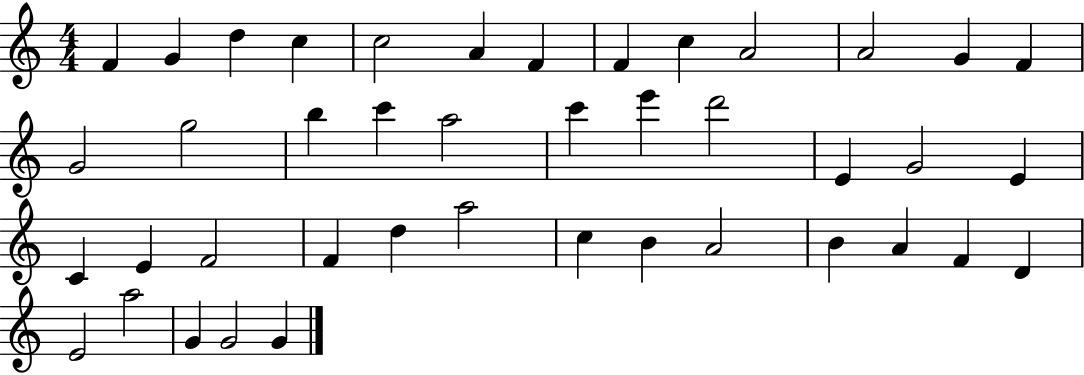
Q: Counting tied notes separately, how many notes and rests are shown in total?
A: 42